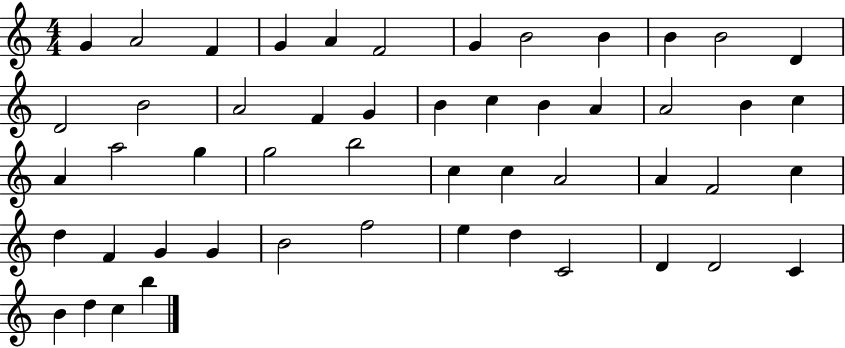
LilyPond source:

{
  \clef treble
  \numericTimeSignature
  \time 4/4
  \key c \major
  g'4 a'2 f'4 | g'4 a'4 f'2 | g'4 b'2 b'4 | b'4 b'2 d'4 | \break d'2 b'2 | a'2 f'4 g'4 | b'4 c''4 b'4 a'4 | a'2 b'4 c''4 | \break a'4 a''2 g''4 | g''2 b''2 | c''4 c''4 a'2 | a'4 f'2 c''4 | \break d''4 f'4 g'4 g'4 | b'2 f''2 | e''4 d''4 c'2 | d'4 d'2 c'4 | \break b'4 d''4 c''4 b''4 | \bar "|."
}